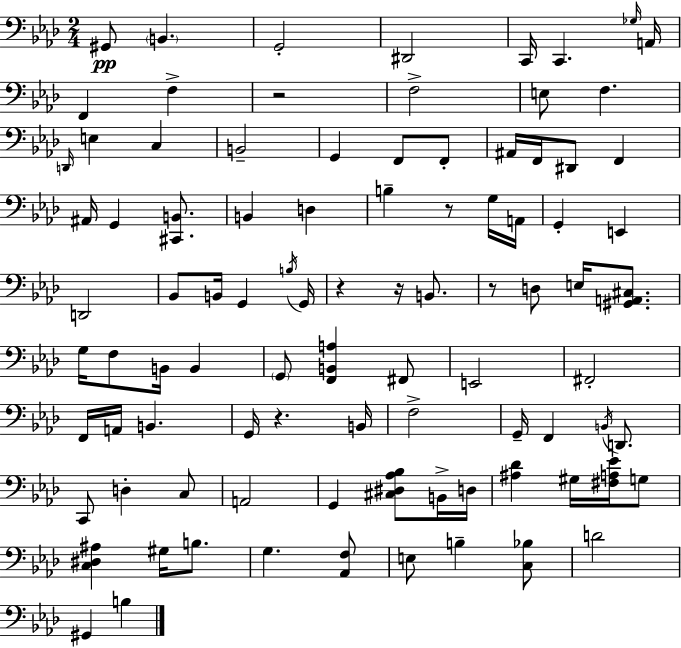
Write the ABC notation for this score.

X:1
T:
M:2/4
L:1/8
K:Fm clef=bass
!pp!^G,, =B,,3 | .G,,4 | ^D,,4 | C,,/2 C,,3 {_G,/2} =A,,/2 |
F,,2 !accent!F,2 | z4 | !accent!F,4 | =E, F,3 |
{=D,,/2} =E,2 C,2 | !tenuto!=B,,4 | G,,2 F,, .F,, | ^A,,/2 F,,/2 ^D,, F,,2 |
^A,,/2 G,,2 [^C,,=B,,]3/2 | =B,,2 =D,2 | !tenuto!=B,2 z G,/2 =A,,/2 | .G,,2 =E,,2 |
=D,,4 | B,, =B,,/2 G,,2 {/=B,/2} G,,/2 | z2 z/2 =B,,3/2 | z =D, =E,/2 [^G,,=A,,^C,]3/2 |
G,/2 F, =B,,/2 =B,,2 | G,, [F,,=B,,=A,]2 ^F,, | =E,,4 | .^F,,4 |
F,,/2 =A,,/2 =B,,3 | G,,/2 z3 =B,,/2 | !accent!F,4 | !tenuto!G,,/2 F,,2 {/=B,,/2} =D,,3/2 |
C,, .=D,2 C, | =A,,4 | G,,2 [^C,^D,A,B,] !accent!=B,,/2 =D,/2 | [^A,D]2 ^G,/2 [^F,=A,E]/2 =G, |
[C,^D,^A,]2 ^G,/2 =B,3/2 | G,3 [A,,F,] | =E, !tenuto!=B,2 [C,_B,] | =D4 |
^G,,2 =B,2 |]